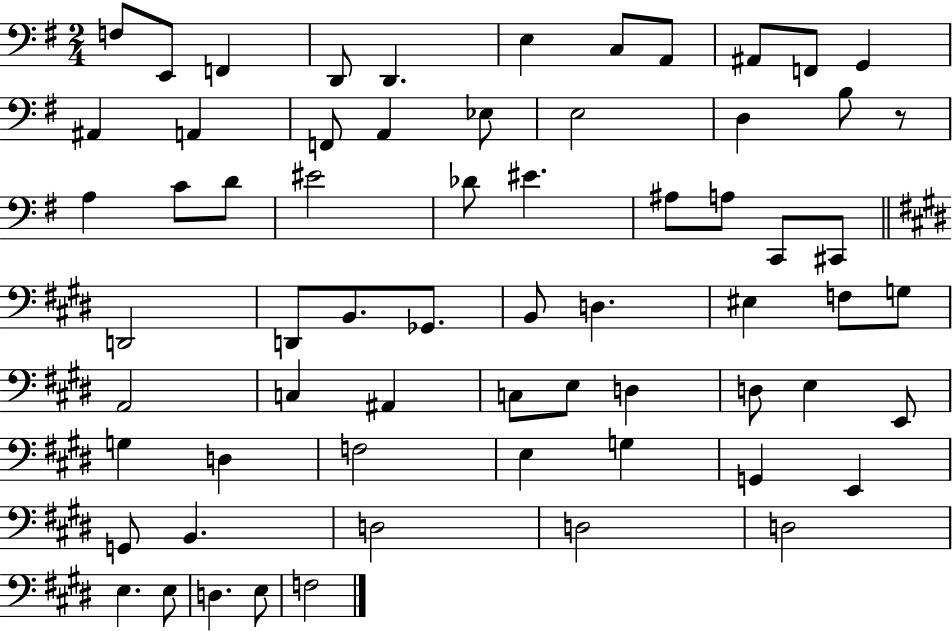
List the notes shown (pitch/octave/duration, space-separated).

F3/e E2/e F2/q D2/e D2/q. E3/q C3/e A2/e A#2/e F2/e G2/q A#2/q A2/q F2/e A2/q Eb3/e E3/h D3/q B3/e R/e A3/q C4/e D4/e E#4/h Db4/e E#4/q. A#3/e A3/e C2/e C#2/e D2/h D2/e B2/e. Gb2/e. B2/e D3/q. E#3/q F3/e G3/e A2/h C3/q A#2/q C3/e E3/e D3/q D3/e E3/q E2/e G3/q D3/q F3/h E3/q G3/q G2/q E2/q G2/e B2/q. D3/h D3/h D3/h E3/q. E3/e D3/q. E3/e F3/h